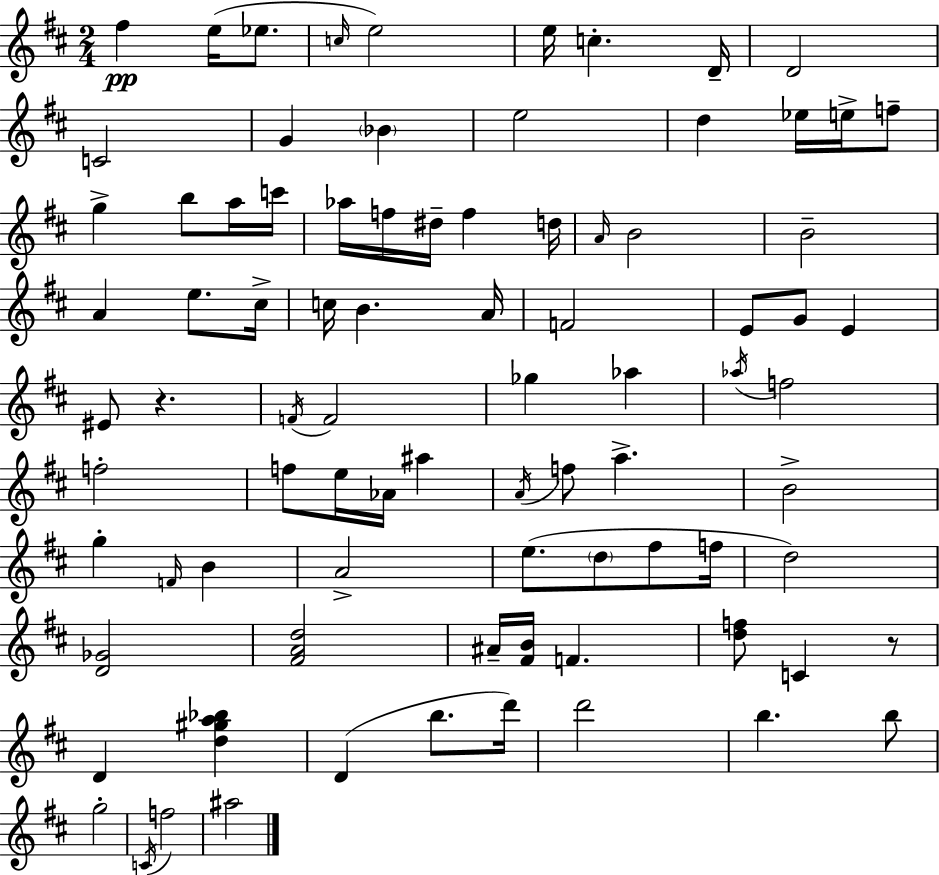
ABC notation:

X:1
T:
M:2/4
L:1/8
K:D
!pp!f2 (e/2 _e3/2 | {=c/2} e4) | e/2 .=c3 !tenuto!D/2 | D4 |
=C4 | G2 _B2 | e4 | d2 _e/2 !accent!=e/2 !tenuto!=f |
!accent!g2 b a/2 =c'/2 | _a/2 =f/2 !tenuto!^d/2 =f2 =d/2 | {A/2} B4 | !tenuto!B4 |
A2 e3/2 !accent!c/2 | =c/2 B3 A/2 | =F4 | E G E2 |
^E z3 | {/=F/2} =F4 | _g2 _a2 | {/_a/2} =f4 |
.=f4 | =f e/2 _A/2 ^a2 | {/A/2} =f !accent!a3 | !accent!B4 |
.g2 {=F/2} B2 | !accent!A4 | (e3/2 d f =f/2 | d4) |
[D_G]4 | [FAd]4 | !tenuto!^A/2 [FB]/2 =F3 | [d=f] =C2 z |
D2 [d^ga_b]2 | (D2 b3/2 d'/2) | d'4 | b3 b |
.g4 | {/=C/2} =f4 | ^a4 |]